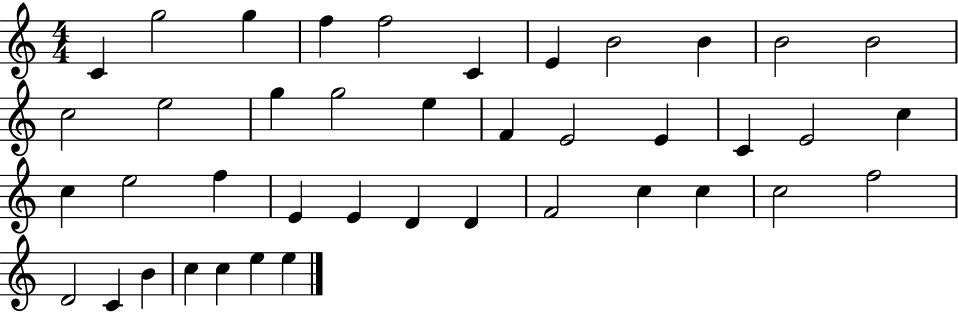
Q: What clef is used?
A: treble